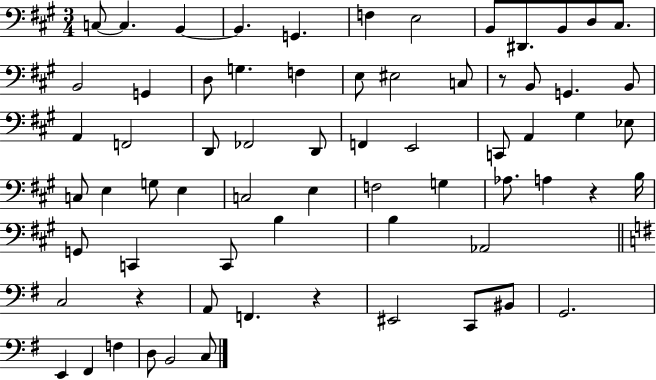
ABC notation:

X:1
T:
M:3/4
L:1/8
K:A clef=bass
=C,- =C,3 B,,2- | B,,3 =G,,3 | =F,2 E,4 | B,, ^D,,3/2 B,, =D, C,3/2 |
B,,4 =G,,2 | D, =G,3 =F,2 | E, ^E,4 =C, | z B,, =G,,3 B,, |
A,,2 =F,,4 | D,, _F,,4 D,, | =F,,2 E,,4 | =C,, A,,2 G,2 _E, |
=C, E,2 =G, E,2 | =C,4 E,2 | =F,4 =G,2 | _A,3/2 =A,2 z2 B,/2 |
=G,, =C,,2 =C,, B,2 | B,2 _A,,4 ||
K:G clef=bass
C,4 z2 | A,, =F,,3 z2 | ^E,,4 C,, ^B,, | G,,6 |
E,,2 F,,2 =F,2 | D, B,,4 C, |]